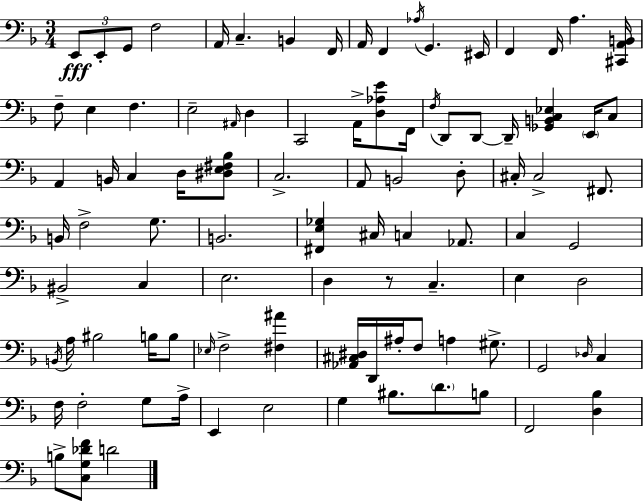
X:1
T:
M:3/4
L:1/8
K:Dm clef=bass
(3!fff!E,, .E,, G,, F,4 | A,,/2 !tenuto!C,3 =B,,2 F,,/2 | A,,/2 F,,2 {/_A,/2} G,,3 ^E,,/2 | F,,2 F,,/2 A,3 [^C,,A,,=B,,]/2 |
!tenuto!F, E,2 F,3 | !tenuto!E,4 {^A,,/2} D,2 | C,,4 !accent!A,,/2 [D,_A,E] F,,/2 | {/F,/2} D,, D,,- !tenuto!D,,/2 [_G,,=B,,C,_E,]2 =E,,/2 C, |
A,,2 =B,,/2 C,2 D,/2 [^D,E,^F,_B,] | !accent!C,6 | A,, =B,,4 .D, | .^C,/2 !accent!^C,4 ^F,,3/2 |
=B,,/2 !accent!F,4 G,3/2 | =B,,6 | [^F,,E,_G,]2 ^C,/2 =C,2 _A,,3/2 | C,2 G,,4 |
!accent!^B,,4 C,2 | E,6 | D,2 z !tenuto!C,3 | E,2 D,4 |
{/=B,,/2} A,/2 ^B,4 =B,/2 =B, | {_E,/2} !accent!F,4 [^F,^A]2 | [_A,,^C,^D,]/2 =D,,/2 .^A,/2 F, =A,2 !accent!^G,3/2 | G,,4 {_D,/2} C,2 |
F,/2 .F,4 G, !accent!A,/2 | E,,2 E,4 | G,2 ^B,3/2 D3/2 =B, | F,,4 [D,B,]2 |
!accent!=B, [C,G,_DF] =D4 |]